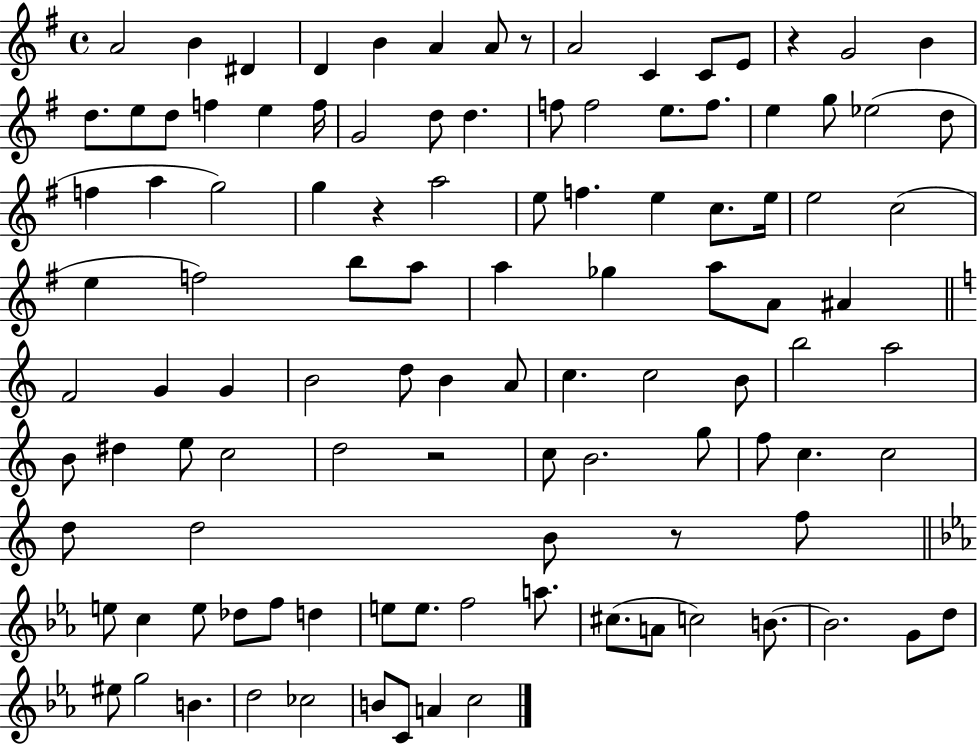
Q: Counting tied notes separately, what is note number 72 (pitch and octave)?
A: F5